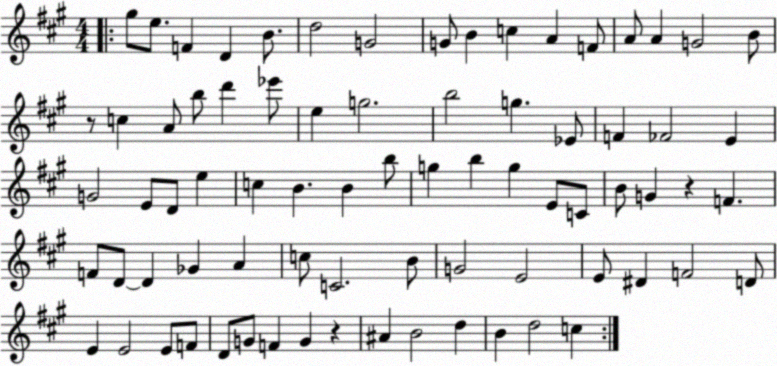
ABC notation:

X:1
T:
M:4/4
L:1/8
K:A
|: g e3/2 =F2 D2 B3/2 | d4 =G4 | =G B2 =c2 A2 =F | A A2 =G4 B |
z =c2 A b d'2 _e' | e2 =g6 | b4 =g3 _E | =F2 _F4 E2 |
=G4 E D e2 | =c2 B3 B2 b | =g2 b2 =g2 E =C | B =G2 z2 =F3 |
=F D- D2 _G2 A2 | =c =C6 B | =G4 E4 | E ^D2 =F4 =D |
E2 E4 E =F | D =G =F2 =G2 z2 | ^A2 B4 d2 | B2 d4 =c2 :|